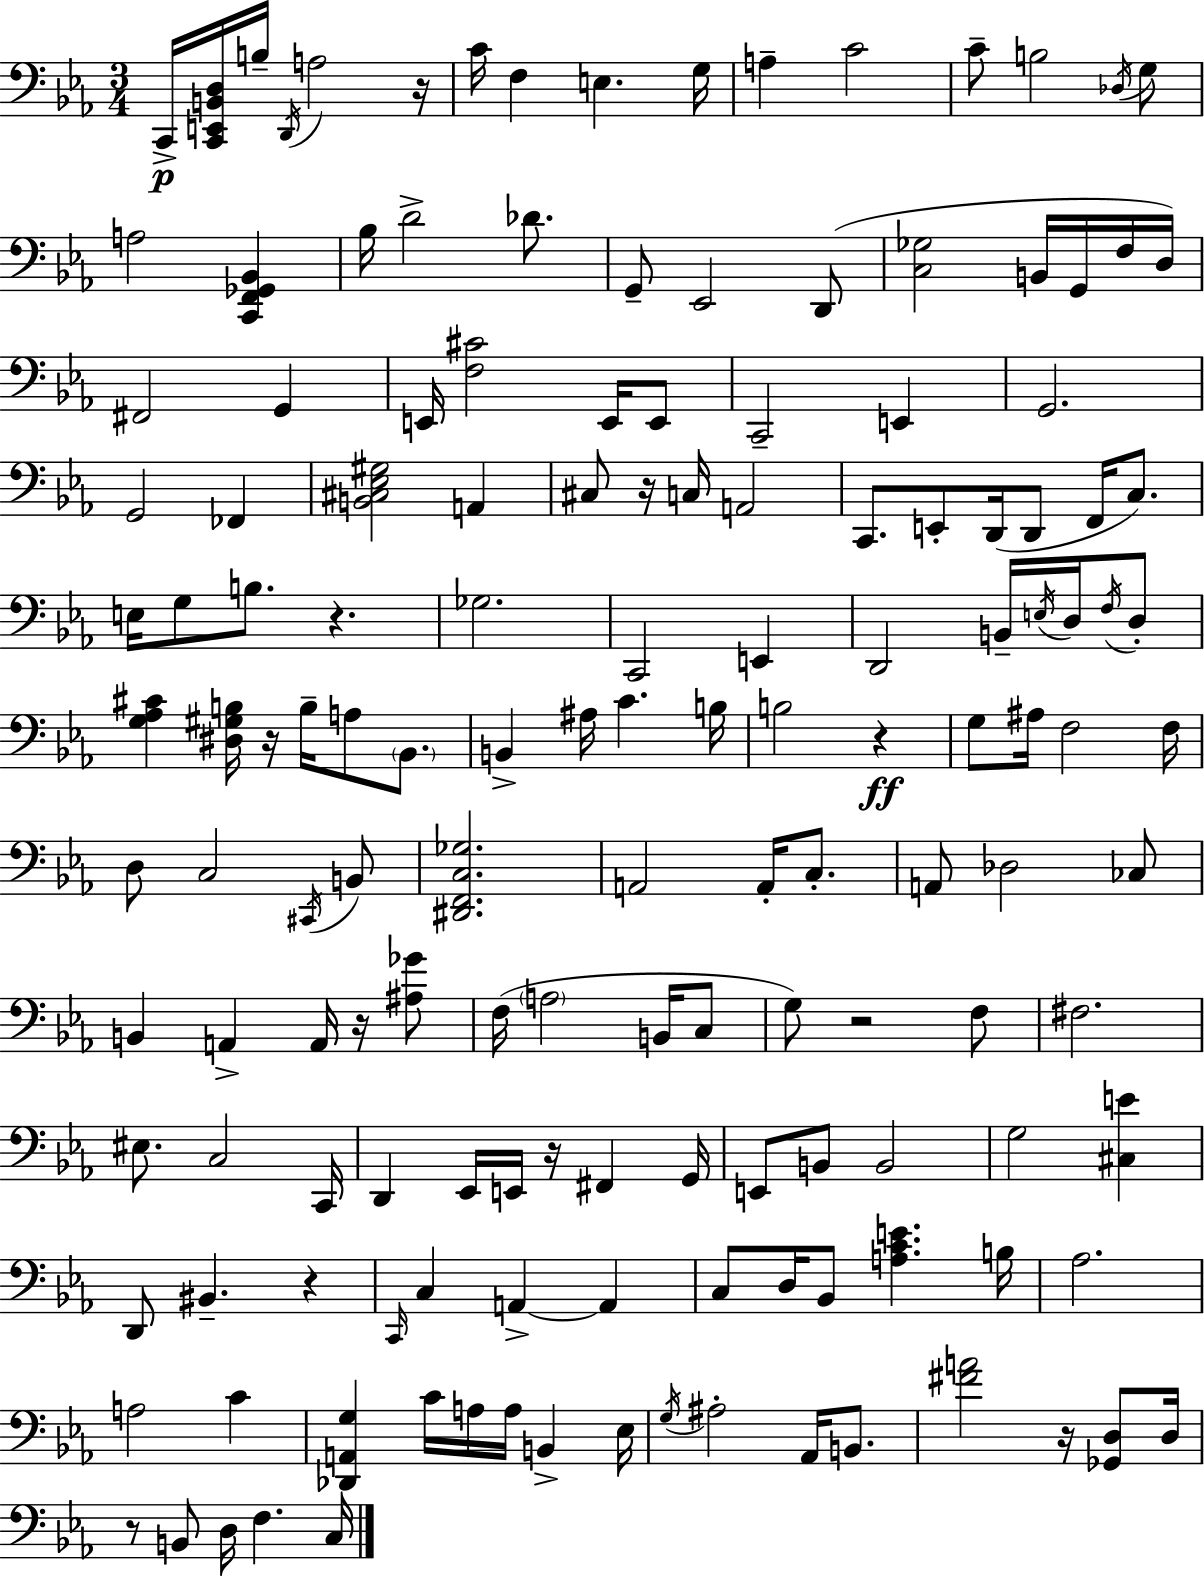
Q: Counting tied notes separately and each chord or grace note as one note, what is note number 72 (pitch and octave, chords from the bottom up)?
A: B3